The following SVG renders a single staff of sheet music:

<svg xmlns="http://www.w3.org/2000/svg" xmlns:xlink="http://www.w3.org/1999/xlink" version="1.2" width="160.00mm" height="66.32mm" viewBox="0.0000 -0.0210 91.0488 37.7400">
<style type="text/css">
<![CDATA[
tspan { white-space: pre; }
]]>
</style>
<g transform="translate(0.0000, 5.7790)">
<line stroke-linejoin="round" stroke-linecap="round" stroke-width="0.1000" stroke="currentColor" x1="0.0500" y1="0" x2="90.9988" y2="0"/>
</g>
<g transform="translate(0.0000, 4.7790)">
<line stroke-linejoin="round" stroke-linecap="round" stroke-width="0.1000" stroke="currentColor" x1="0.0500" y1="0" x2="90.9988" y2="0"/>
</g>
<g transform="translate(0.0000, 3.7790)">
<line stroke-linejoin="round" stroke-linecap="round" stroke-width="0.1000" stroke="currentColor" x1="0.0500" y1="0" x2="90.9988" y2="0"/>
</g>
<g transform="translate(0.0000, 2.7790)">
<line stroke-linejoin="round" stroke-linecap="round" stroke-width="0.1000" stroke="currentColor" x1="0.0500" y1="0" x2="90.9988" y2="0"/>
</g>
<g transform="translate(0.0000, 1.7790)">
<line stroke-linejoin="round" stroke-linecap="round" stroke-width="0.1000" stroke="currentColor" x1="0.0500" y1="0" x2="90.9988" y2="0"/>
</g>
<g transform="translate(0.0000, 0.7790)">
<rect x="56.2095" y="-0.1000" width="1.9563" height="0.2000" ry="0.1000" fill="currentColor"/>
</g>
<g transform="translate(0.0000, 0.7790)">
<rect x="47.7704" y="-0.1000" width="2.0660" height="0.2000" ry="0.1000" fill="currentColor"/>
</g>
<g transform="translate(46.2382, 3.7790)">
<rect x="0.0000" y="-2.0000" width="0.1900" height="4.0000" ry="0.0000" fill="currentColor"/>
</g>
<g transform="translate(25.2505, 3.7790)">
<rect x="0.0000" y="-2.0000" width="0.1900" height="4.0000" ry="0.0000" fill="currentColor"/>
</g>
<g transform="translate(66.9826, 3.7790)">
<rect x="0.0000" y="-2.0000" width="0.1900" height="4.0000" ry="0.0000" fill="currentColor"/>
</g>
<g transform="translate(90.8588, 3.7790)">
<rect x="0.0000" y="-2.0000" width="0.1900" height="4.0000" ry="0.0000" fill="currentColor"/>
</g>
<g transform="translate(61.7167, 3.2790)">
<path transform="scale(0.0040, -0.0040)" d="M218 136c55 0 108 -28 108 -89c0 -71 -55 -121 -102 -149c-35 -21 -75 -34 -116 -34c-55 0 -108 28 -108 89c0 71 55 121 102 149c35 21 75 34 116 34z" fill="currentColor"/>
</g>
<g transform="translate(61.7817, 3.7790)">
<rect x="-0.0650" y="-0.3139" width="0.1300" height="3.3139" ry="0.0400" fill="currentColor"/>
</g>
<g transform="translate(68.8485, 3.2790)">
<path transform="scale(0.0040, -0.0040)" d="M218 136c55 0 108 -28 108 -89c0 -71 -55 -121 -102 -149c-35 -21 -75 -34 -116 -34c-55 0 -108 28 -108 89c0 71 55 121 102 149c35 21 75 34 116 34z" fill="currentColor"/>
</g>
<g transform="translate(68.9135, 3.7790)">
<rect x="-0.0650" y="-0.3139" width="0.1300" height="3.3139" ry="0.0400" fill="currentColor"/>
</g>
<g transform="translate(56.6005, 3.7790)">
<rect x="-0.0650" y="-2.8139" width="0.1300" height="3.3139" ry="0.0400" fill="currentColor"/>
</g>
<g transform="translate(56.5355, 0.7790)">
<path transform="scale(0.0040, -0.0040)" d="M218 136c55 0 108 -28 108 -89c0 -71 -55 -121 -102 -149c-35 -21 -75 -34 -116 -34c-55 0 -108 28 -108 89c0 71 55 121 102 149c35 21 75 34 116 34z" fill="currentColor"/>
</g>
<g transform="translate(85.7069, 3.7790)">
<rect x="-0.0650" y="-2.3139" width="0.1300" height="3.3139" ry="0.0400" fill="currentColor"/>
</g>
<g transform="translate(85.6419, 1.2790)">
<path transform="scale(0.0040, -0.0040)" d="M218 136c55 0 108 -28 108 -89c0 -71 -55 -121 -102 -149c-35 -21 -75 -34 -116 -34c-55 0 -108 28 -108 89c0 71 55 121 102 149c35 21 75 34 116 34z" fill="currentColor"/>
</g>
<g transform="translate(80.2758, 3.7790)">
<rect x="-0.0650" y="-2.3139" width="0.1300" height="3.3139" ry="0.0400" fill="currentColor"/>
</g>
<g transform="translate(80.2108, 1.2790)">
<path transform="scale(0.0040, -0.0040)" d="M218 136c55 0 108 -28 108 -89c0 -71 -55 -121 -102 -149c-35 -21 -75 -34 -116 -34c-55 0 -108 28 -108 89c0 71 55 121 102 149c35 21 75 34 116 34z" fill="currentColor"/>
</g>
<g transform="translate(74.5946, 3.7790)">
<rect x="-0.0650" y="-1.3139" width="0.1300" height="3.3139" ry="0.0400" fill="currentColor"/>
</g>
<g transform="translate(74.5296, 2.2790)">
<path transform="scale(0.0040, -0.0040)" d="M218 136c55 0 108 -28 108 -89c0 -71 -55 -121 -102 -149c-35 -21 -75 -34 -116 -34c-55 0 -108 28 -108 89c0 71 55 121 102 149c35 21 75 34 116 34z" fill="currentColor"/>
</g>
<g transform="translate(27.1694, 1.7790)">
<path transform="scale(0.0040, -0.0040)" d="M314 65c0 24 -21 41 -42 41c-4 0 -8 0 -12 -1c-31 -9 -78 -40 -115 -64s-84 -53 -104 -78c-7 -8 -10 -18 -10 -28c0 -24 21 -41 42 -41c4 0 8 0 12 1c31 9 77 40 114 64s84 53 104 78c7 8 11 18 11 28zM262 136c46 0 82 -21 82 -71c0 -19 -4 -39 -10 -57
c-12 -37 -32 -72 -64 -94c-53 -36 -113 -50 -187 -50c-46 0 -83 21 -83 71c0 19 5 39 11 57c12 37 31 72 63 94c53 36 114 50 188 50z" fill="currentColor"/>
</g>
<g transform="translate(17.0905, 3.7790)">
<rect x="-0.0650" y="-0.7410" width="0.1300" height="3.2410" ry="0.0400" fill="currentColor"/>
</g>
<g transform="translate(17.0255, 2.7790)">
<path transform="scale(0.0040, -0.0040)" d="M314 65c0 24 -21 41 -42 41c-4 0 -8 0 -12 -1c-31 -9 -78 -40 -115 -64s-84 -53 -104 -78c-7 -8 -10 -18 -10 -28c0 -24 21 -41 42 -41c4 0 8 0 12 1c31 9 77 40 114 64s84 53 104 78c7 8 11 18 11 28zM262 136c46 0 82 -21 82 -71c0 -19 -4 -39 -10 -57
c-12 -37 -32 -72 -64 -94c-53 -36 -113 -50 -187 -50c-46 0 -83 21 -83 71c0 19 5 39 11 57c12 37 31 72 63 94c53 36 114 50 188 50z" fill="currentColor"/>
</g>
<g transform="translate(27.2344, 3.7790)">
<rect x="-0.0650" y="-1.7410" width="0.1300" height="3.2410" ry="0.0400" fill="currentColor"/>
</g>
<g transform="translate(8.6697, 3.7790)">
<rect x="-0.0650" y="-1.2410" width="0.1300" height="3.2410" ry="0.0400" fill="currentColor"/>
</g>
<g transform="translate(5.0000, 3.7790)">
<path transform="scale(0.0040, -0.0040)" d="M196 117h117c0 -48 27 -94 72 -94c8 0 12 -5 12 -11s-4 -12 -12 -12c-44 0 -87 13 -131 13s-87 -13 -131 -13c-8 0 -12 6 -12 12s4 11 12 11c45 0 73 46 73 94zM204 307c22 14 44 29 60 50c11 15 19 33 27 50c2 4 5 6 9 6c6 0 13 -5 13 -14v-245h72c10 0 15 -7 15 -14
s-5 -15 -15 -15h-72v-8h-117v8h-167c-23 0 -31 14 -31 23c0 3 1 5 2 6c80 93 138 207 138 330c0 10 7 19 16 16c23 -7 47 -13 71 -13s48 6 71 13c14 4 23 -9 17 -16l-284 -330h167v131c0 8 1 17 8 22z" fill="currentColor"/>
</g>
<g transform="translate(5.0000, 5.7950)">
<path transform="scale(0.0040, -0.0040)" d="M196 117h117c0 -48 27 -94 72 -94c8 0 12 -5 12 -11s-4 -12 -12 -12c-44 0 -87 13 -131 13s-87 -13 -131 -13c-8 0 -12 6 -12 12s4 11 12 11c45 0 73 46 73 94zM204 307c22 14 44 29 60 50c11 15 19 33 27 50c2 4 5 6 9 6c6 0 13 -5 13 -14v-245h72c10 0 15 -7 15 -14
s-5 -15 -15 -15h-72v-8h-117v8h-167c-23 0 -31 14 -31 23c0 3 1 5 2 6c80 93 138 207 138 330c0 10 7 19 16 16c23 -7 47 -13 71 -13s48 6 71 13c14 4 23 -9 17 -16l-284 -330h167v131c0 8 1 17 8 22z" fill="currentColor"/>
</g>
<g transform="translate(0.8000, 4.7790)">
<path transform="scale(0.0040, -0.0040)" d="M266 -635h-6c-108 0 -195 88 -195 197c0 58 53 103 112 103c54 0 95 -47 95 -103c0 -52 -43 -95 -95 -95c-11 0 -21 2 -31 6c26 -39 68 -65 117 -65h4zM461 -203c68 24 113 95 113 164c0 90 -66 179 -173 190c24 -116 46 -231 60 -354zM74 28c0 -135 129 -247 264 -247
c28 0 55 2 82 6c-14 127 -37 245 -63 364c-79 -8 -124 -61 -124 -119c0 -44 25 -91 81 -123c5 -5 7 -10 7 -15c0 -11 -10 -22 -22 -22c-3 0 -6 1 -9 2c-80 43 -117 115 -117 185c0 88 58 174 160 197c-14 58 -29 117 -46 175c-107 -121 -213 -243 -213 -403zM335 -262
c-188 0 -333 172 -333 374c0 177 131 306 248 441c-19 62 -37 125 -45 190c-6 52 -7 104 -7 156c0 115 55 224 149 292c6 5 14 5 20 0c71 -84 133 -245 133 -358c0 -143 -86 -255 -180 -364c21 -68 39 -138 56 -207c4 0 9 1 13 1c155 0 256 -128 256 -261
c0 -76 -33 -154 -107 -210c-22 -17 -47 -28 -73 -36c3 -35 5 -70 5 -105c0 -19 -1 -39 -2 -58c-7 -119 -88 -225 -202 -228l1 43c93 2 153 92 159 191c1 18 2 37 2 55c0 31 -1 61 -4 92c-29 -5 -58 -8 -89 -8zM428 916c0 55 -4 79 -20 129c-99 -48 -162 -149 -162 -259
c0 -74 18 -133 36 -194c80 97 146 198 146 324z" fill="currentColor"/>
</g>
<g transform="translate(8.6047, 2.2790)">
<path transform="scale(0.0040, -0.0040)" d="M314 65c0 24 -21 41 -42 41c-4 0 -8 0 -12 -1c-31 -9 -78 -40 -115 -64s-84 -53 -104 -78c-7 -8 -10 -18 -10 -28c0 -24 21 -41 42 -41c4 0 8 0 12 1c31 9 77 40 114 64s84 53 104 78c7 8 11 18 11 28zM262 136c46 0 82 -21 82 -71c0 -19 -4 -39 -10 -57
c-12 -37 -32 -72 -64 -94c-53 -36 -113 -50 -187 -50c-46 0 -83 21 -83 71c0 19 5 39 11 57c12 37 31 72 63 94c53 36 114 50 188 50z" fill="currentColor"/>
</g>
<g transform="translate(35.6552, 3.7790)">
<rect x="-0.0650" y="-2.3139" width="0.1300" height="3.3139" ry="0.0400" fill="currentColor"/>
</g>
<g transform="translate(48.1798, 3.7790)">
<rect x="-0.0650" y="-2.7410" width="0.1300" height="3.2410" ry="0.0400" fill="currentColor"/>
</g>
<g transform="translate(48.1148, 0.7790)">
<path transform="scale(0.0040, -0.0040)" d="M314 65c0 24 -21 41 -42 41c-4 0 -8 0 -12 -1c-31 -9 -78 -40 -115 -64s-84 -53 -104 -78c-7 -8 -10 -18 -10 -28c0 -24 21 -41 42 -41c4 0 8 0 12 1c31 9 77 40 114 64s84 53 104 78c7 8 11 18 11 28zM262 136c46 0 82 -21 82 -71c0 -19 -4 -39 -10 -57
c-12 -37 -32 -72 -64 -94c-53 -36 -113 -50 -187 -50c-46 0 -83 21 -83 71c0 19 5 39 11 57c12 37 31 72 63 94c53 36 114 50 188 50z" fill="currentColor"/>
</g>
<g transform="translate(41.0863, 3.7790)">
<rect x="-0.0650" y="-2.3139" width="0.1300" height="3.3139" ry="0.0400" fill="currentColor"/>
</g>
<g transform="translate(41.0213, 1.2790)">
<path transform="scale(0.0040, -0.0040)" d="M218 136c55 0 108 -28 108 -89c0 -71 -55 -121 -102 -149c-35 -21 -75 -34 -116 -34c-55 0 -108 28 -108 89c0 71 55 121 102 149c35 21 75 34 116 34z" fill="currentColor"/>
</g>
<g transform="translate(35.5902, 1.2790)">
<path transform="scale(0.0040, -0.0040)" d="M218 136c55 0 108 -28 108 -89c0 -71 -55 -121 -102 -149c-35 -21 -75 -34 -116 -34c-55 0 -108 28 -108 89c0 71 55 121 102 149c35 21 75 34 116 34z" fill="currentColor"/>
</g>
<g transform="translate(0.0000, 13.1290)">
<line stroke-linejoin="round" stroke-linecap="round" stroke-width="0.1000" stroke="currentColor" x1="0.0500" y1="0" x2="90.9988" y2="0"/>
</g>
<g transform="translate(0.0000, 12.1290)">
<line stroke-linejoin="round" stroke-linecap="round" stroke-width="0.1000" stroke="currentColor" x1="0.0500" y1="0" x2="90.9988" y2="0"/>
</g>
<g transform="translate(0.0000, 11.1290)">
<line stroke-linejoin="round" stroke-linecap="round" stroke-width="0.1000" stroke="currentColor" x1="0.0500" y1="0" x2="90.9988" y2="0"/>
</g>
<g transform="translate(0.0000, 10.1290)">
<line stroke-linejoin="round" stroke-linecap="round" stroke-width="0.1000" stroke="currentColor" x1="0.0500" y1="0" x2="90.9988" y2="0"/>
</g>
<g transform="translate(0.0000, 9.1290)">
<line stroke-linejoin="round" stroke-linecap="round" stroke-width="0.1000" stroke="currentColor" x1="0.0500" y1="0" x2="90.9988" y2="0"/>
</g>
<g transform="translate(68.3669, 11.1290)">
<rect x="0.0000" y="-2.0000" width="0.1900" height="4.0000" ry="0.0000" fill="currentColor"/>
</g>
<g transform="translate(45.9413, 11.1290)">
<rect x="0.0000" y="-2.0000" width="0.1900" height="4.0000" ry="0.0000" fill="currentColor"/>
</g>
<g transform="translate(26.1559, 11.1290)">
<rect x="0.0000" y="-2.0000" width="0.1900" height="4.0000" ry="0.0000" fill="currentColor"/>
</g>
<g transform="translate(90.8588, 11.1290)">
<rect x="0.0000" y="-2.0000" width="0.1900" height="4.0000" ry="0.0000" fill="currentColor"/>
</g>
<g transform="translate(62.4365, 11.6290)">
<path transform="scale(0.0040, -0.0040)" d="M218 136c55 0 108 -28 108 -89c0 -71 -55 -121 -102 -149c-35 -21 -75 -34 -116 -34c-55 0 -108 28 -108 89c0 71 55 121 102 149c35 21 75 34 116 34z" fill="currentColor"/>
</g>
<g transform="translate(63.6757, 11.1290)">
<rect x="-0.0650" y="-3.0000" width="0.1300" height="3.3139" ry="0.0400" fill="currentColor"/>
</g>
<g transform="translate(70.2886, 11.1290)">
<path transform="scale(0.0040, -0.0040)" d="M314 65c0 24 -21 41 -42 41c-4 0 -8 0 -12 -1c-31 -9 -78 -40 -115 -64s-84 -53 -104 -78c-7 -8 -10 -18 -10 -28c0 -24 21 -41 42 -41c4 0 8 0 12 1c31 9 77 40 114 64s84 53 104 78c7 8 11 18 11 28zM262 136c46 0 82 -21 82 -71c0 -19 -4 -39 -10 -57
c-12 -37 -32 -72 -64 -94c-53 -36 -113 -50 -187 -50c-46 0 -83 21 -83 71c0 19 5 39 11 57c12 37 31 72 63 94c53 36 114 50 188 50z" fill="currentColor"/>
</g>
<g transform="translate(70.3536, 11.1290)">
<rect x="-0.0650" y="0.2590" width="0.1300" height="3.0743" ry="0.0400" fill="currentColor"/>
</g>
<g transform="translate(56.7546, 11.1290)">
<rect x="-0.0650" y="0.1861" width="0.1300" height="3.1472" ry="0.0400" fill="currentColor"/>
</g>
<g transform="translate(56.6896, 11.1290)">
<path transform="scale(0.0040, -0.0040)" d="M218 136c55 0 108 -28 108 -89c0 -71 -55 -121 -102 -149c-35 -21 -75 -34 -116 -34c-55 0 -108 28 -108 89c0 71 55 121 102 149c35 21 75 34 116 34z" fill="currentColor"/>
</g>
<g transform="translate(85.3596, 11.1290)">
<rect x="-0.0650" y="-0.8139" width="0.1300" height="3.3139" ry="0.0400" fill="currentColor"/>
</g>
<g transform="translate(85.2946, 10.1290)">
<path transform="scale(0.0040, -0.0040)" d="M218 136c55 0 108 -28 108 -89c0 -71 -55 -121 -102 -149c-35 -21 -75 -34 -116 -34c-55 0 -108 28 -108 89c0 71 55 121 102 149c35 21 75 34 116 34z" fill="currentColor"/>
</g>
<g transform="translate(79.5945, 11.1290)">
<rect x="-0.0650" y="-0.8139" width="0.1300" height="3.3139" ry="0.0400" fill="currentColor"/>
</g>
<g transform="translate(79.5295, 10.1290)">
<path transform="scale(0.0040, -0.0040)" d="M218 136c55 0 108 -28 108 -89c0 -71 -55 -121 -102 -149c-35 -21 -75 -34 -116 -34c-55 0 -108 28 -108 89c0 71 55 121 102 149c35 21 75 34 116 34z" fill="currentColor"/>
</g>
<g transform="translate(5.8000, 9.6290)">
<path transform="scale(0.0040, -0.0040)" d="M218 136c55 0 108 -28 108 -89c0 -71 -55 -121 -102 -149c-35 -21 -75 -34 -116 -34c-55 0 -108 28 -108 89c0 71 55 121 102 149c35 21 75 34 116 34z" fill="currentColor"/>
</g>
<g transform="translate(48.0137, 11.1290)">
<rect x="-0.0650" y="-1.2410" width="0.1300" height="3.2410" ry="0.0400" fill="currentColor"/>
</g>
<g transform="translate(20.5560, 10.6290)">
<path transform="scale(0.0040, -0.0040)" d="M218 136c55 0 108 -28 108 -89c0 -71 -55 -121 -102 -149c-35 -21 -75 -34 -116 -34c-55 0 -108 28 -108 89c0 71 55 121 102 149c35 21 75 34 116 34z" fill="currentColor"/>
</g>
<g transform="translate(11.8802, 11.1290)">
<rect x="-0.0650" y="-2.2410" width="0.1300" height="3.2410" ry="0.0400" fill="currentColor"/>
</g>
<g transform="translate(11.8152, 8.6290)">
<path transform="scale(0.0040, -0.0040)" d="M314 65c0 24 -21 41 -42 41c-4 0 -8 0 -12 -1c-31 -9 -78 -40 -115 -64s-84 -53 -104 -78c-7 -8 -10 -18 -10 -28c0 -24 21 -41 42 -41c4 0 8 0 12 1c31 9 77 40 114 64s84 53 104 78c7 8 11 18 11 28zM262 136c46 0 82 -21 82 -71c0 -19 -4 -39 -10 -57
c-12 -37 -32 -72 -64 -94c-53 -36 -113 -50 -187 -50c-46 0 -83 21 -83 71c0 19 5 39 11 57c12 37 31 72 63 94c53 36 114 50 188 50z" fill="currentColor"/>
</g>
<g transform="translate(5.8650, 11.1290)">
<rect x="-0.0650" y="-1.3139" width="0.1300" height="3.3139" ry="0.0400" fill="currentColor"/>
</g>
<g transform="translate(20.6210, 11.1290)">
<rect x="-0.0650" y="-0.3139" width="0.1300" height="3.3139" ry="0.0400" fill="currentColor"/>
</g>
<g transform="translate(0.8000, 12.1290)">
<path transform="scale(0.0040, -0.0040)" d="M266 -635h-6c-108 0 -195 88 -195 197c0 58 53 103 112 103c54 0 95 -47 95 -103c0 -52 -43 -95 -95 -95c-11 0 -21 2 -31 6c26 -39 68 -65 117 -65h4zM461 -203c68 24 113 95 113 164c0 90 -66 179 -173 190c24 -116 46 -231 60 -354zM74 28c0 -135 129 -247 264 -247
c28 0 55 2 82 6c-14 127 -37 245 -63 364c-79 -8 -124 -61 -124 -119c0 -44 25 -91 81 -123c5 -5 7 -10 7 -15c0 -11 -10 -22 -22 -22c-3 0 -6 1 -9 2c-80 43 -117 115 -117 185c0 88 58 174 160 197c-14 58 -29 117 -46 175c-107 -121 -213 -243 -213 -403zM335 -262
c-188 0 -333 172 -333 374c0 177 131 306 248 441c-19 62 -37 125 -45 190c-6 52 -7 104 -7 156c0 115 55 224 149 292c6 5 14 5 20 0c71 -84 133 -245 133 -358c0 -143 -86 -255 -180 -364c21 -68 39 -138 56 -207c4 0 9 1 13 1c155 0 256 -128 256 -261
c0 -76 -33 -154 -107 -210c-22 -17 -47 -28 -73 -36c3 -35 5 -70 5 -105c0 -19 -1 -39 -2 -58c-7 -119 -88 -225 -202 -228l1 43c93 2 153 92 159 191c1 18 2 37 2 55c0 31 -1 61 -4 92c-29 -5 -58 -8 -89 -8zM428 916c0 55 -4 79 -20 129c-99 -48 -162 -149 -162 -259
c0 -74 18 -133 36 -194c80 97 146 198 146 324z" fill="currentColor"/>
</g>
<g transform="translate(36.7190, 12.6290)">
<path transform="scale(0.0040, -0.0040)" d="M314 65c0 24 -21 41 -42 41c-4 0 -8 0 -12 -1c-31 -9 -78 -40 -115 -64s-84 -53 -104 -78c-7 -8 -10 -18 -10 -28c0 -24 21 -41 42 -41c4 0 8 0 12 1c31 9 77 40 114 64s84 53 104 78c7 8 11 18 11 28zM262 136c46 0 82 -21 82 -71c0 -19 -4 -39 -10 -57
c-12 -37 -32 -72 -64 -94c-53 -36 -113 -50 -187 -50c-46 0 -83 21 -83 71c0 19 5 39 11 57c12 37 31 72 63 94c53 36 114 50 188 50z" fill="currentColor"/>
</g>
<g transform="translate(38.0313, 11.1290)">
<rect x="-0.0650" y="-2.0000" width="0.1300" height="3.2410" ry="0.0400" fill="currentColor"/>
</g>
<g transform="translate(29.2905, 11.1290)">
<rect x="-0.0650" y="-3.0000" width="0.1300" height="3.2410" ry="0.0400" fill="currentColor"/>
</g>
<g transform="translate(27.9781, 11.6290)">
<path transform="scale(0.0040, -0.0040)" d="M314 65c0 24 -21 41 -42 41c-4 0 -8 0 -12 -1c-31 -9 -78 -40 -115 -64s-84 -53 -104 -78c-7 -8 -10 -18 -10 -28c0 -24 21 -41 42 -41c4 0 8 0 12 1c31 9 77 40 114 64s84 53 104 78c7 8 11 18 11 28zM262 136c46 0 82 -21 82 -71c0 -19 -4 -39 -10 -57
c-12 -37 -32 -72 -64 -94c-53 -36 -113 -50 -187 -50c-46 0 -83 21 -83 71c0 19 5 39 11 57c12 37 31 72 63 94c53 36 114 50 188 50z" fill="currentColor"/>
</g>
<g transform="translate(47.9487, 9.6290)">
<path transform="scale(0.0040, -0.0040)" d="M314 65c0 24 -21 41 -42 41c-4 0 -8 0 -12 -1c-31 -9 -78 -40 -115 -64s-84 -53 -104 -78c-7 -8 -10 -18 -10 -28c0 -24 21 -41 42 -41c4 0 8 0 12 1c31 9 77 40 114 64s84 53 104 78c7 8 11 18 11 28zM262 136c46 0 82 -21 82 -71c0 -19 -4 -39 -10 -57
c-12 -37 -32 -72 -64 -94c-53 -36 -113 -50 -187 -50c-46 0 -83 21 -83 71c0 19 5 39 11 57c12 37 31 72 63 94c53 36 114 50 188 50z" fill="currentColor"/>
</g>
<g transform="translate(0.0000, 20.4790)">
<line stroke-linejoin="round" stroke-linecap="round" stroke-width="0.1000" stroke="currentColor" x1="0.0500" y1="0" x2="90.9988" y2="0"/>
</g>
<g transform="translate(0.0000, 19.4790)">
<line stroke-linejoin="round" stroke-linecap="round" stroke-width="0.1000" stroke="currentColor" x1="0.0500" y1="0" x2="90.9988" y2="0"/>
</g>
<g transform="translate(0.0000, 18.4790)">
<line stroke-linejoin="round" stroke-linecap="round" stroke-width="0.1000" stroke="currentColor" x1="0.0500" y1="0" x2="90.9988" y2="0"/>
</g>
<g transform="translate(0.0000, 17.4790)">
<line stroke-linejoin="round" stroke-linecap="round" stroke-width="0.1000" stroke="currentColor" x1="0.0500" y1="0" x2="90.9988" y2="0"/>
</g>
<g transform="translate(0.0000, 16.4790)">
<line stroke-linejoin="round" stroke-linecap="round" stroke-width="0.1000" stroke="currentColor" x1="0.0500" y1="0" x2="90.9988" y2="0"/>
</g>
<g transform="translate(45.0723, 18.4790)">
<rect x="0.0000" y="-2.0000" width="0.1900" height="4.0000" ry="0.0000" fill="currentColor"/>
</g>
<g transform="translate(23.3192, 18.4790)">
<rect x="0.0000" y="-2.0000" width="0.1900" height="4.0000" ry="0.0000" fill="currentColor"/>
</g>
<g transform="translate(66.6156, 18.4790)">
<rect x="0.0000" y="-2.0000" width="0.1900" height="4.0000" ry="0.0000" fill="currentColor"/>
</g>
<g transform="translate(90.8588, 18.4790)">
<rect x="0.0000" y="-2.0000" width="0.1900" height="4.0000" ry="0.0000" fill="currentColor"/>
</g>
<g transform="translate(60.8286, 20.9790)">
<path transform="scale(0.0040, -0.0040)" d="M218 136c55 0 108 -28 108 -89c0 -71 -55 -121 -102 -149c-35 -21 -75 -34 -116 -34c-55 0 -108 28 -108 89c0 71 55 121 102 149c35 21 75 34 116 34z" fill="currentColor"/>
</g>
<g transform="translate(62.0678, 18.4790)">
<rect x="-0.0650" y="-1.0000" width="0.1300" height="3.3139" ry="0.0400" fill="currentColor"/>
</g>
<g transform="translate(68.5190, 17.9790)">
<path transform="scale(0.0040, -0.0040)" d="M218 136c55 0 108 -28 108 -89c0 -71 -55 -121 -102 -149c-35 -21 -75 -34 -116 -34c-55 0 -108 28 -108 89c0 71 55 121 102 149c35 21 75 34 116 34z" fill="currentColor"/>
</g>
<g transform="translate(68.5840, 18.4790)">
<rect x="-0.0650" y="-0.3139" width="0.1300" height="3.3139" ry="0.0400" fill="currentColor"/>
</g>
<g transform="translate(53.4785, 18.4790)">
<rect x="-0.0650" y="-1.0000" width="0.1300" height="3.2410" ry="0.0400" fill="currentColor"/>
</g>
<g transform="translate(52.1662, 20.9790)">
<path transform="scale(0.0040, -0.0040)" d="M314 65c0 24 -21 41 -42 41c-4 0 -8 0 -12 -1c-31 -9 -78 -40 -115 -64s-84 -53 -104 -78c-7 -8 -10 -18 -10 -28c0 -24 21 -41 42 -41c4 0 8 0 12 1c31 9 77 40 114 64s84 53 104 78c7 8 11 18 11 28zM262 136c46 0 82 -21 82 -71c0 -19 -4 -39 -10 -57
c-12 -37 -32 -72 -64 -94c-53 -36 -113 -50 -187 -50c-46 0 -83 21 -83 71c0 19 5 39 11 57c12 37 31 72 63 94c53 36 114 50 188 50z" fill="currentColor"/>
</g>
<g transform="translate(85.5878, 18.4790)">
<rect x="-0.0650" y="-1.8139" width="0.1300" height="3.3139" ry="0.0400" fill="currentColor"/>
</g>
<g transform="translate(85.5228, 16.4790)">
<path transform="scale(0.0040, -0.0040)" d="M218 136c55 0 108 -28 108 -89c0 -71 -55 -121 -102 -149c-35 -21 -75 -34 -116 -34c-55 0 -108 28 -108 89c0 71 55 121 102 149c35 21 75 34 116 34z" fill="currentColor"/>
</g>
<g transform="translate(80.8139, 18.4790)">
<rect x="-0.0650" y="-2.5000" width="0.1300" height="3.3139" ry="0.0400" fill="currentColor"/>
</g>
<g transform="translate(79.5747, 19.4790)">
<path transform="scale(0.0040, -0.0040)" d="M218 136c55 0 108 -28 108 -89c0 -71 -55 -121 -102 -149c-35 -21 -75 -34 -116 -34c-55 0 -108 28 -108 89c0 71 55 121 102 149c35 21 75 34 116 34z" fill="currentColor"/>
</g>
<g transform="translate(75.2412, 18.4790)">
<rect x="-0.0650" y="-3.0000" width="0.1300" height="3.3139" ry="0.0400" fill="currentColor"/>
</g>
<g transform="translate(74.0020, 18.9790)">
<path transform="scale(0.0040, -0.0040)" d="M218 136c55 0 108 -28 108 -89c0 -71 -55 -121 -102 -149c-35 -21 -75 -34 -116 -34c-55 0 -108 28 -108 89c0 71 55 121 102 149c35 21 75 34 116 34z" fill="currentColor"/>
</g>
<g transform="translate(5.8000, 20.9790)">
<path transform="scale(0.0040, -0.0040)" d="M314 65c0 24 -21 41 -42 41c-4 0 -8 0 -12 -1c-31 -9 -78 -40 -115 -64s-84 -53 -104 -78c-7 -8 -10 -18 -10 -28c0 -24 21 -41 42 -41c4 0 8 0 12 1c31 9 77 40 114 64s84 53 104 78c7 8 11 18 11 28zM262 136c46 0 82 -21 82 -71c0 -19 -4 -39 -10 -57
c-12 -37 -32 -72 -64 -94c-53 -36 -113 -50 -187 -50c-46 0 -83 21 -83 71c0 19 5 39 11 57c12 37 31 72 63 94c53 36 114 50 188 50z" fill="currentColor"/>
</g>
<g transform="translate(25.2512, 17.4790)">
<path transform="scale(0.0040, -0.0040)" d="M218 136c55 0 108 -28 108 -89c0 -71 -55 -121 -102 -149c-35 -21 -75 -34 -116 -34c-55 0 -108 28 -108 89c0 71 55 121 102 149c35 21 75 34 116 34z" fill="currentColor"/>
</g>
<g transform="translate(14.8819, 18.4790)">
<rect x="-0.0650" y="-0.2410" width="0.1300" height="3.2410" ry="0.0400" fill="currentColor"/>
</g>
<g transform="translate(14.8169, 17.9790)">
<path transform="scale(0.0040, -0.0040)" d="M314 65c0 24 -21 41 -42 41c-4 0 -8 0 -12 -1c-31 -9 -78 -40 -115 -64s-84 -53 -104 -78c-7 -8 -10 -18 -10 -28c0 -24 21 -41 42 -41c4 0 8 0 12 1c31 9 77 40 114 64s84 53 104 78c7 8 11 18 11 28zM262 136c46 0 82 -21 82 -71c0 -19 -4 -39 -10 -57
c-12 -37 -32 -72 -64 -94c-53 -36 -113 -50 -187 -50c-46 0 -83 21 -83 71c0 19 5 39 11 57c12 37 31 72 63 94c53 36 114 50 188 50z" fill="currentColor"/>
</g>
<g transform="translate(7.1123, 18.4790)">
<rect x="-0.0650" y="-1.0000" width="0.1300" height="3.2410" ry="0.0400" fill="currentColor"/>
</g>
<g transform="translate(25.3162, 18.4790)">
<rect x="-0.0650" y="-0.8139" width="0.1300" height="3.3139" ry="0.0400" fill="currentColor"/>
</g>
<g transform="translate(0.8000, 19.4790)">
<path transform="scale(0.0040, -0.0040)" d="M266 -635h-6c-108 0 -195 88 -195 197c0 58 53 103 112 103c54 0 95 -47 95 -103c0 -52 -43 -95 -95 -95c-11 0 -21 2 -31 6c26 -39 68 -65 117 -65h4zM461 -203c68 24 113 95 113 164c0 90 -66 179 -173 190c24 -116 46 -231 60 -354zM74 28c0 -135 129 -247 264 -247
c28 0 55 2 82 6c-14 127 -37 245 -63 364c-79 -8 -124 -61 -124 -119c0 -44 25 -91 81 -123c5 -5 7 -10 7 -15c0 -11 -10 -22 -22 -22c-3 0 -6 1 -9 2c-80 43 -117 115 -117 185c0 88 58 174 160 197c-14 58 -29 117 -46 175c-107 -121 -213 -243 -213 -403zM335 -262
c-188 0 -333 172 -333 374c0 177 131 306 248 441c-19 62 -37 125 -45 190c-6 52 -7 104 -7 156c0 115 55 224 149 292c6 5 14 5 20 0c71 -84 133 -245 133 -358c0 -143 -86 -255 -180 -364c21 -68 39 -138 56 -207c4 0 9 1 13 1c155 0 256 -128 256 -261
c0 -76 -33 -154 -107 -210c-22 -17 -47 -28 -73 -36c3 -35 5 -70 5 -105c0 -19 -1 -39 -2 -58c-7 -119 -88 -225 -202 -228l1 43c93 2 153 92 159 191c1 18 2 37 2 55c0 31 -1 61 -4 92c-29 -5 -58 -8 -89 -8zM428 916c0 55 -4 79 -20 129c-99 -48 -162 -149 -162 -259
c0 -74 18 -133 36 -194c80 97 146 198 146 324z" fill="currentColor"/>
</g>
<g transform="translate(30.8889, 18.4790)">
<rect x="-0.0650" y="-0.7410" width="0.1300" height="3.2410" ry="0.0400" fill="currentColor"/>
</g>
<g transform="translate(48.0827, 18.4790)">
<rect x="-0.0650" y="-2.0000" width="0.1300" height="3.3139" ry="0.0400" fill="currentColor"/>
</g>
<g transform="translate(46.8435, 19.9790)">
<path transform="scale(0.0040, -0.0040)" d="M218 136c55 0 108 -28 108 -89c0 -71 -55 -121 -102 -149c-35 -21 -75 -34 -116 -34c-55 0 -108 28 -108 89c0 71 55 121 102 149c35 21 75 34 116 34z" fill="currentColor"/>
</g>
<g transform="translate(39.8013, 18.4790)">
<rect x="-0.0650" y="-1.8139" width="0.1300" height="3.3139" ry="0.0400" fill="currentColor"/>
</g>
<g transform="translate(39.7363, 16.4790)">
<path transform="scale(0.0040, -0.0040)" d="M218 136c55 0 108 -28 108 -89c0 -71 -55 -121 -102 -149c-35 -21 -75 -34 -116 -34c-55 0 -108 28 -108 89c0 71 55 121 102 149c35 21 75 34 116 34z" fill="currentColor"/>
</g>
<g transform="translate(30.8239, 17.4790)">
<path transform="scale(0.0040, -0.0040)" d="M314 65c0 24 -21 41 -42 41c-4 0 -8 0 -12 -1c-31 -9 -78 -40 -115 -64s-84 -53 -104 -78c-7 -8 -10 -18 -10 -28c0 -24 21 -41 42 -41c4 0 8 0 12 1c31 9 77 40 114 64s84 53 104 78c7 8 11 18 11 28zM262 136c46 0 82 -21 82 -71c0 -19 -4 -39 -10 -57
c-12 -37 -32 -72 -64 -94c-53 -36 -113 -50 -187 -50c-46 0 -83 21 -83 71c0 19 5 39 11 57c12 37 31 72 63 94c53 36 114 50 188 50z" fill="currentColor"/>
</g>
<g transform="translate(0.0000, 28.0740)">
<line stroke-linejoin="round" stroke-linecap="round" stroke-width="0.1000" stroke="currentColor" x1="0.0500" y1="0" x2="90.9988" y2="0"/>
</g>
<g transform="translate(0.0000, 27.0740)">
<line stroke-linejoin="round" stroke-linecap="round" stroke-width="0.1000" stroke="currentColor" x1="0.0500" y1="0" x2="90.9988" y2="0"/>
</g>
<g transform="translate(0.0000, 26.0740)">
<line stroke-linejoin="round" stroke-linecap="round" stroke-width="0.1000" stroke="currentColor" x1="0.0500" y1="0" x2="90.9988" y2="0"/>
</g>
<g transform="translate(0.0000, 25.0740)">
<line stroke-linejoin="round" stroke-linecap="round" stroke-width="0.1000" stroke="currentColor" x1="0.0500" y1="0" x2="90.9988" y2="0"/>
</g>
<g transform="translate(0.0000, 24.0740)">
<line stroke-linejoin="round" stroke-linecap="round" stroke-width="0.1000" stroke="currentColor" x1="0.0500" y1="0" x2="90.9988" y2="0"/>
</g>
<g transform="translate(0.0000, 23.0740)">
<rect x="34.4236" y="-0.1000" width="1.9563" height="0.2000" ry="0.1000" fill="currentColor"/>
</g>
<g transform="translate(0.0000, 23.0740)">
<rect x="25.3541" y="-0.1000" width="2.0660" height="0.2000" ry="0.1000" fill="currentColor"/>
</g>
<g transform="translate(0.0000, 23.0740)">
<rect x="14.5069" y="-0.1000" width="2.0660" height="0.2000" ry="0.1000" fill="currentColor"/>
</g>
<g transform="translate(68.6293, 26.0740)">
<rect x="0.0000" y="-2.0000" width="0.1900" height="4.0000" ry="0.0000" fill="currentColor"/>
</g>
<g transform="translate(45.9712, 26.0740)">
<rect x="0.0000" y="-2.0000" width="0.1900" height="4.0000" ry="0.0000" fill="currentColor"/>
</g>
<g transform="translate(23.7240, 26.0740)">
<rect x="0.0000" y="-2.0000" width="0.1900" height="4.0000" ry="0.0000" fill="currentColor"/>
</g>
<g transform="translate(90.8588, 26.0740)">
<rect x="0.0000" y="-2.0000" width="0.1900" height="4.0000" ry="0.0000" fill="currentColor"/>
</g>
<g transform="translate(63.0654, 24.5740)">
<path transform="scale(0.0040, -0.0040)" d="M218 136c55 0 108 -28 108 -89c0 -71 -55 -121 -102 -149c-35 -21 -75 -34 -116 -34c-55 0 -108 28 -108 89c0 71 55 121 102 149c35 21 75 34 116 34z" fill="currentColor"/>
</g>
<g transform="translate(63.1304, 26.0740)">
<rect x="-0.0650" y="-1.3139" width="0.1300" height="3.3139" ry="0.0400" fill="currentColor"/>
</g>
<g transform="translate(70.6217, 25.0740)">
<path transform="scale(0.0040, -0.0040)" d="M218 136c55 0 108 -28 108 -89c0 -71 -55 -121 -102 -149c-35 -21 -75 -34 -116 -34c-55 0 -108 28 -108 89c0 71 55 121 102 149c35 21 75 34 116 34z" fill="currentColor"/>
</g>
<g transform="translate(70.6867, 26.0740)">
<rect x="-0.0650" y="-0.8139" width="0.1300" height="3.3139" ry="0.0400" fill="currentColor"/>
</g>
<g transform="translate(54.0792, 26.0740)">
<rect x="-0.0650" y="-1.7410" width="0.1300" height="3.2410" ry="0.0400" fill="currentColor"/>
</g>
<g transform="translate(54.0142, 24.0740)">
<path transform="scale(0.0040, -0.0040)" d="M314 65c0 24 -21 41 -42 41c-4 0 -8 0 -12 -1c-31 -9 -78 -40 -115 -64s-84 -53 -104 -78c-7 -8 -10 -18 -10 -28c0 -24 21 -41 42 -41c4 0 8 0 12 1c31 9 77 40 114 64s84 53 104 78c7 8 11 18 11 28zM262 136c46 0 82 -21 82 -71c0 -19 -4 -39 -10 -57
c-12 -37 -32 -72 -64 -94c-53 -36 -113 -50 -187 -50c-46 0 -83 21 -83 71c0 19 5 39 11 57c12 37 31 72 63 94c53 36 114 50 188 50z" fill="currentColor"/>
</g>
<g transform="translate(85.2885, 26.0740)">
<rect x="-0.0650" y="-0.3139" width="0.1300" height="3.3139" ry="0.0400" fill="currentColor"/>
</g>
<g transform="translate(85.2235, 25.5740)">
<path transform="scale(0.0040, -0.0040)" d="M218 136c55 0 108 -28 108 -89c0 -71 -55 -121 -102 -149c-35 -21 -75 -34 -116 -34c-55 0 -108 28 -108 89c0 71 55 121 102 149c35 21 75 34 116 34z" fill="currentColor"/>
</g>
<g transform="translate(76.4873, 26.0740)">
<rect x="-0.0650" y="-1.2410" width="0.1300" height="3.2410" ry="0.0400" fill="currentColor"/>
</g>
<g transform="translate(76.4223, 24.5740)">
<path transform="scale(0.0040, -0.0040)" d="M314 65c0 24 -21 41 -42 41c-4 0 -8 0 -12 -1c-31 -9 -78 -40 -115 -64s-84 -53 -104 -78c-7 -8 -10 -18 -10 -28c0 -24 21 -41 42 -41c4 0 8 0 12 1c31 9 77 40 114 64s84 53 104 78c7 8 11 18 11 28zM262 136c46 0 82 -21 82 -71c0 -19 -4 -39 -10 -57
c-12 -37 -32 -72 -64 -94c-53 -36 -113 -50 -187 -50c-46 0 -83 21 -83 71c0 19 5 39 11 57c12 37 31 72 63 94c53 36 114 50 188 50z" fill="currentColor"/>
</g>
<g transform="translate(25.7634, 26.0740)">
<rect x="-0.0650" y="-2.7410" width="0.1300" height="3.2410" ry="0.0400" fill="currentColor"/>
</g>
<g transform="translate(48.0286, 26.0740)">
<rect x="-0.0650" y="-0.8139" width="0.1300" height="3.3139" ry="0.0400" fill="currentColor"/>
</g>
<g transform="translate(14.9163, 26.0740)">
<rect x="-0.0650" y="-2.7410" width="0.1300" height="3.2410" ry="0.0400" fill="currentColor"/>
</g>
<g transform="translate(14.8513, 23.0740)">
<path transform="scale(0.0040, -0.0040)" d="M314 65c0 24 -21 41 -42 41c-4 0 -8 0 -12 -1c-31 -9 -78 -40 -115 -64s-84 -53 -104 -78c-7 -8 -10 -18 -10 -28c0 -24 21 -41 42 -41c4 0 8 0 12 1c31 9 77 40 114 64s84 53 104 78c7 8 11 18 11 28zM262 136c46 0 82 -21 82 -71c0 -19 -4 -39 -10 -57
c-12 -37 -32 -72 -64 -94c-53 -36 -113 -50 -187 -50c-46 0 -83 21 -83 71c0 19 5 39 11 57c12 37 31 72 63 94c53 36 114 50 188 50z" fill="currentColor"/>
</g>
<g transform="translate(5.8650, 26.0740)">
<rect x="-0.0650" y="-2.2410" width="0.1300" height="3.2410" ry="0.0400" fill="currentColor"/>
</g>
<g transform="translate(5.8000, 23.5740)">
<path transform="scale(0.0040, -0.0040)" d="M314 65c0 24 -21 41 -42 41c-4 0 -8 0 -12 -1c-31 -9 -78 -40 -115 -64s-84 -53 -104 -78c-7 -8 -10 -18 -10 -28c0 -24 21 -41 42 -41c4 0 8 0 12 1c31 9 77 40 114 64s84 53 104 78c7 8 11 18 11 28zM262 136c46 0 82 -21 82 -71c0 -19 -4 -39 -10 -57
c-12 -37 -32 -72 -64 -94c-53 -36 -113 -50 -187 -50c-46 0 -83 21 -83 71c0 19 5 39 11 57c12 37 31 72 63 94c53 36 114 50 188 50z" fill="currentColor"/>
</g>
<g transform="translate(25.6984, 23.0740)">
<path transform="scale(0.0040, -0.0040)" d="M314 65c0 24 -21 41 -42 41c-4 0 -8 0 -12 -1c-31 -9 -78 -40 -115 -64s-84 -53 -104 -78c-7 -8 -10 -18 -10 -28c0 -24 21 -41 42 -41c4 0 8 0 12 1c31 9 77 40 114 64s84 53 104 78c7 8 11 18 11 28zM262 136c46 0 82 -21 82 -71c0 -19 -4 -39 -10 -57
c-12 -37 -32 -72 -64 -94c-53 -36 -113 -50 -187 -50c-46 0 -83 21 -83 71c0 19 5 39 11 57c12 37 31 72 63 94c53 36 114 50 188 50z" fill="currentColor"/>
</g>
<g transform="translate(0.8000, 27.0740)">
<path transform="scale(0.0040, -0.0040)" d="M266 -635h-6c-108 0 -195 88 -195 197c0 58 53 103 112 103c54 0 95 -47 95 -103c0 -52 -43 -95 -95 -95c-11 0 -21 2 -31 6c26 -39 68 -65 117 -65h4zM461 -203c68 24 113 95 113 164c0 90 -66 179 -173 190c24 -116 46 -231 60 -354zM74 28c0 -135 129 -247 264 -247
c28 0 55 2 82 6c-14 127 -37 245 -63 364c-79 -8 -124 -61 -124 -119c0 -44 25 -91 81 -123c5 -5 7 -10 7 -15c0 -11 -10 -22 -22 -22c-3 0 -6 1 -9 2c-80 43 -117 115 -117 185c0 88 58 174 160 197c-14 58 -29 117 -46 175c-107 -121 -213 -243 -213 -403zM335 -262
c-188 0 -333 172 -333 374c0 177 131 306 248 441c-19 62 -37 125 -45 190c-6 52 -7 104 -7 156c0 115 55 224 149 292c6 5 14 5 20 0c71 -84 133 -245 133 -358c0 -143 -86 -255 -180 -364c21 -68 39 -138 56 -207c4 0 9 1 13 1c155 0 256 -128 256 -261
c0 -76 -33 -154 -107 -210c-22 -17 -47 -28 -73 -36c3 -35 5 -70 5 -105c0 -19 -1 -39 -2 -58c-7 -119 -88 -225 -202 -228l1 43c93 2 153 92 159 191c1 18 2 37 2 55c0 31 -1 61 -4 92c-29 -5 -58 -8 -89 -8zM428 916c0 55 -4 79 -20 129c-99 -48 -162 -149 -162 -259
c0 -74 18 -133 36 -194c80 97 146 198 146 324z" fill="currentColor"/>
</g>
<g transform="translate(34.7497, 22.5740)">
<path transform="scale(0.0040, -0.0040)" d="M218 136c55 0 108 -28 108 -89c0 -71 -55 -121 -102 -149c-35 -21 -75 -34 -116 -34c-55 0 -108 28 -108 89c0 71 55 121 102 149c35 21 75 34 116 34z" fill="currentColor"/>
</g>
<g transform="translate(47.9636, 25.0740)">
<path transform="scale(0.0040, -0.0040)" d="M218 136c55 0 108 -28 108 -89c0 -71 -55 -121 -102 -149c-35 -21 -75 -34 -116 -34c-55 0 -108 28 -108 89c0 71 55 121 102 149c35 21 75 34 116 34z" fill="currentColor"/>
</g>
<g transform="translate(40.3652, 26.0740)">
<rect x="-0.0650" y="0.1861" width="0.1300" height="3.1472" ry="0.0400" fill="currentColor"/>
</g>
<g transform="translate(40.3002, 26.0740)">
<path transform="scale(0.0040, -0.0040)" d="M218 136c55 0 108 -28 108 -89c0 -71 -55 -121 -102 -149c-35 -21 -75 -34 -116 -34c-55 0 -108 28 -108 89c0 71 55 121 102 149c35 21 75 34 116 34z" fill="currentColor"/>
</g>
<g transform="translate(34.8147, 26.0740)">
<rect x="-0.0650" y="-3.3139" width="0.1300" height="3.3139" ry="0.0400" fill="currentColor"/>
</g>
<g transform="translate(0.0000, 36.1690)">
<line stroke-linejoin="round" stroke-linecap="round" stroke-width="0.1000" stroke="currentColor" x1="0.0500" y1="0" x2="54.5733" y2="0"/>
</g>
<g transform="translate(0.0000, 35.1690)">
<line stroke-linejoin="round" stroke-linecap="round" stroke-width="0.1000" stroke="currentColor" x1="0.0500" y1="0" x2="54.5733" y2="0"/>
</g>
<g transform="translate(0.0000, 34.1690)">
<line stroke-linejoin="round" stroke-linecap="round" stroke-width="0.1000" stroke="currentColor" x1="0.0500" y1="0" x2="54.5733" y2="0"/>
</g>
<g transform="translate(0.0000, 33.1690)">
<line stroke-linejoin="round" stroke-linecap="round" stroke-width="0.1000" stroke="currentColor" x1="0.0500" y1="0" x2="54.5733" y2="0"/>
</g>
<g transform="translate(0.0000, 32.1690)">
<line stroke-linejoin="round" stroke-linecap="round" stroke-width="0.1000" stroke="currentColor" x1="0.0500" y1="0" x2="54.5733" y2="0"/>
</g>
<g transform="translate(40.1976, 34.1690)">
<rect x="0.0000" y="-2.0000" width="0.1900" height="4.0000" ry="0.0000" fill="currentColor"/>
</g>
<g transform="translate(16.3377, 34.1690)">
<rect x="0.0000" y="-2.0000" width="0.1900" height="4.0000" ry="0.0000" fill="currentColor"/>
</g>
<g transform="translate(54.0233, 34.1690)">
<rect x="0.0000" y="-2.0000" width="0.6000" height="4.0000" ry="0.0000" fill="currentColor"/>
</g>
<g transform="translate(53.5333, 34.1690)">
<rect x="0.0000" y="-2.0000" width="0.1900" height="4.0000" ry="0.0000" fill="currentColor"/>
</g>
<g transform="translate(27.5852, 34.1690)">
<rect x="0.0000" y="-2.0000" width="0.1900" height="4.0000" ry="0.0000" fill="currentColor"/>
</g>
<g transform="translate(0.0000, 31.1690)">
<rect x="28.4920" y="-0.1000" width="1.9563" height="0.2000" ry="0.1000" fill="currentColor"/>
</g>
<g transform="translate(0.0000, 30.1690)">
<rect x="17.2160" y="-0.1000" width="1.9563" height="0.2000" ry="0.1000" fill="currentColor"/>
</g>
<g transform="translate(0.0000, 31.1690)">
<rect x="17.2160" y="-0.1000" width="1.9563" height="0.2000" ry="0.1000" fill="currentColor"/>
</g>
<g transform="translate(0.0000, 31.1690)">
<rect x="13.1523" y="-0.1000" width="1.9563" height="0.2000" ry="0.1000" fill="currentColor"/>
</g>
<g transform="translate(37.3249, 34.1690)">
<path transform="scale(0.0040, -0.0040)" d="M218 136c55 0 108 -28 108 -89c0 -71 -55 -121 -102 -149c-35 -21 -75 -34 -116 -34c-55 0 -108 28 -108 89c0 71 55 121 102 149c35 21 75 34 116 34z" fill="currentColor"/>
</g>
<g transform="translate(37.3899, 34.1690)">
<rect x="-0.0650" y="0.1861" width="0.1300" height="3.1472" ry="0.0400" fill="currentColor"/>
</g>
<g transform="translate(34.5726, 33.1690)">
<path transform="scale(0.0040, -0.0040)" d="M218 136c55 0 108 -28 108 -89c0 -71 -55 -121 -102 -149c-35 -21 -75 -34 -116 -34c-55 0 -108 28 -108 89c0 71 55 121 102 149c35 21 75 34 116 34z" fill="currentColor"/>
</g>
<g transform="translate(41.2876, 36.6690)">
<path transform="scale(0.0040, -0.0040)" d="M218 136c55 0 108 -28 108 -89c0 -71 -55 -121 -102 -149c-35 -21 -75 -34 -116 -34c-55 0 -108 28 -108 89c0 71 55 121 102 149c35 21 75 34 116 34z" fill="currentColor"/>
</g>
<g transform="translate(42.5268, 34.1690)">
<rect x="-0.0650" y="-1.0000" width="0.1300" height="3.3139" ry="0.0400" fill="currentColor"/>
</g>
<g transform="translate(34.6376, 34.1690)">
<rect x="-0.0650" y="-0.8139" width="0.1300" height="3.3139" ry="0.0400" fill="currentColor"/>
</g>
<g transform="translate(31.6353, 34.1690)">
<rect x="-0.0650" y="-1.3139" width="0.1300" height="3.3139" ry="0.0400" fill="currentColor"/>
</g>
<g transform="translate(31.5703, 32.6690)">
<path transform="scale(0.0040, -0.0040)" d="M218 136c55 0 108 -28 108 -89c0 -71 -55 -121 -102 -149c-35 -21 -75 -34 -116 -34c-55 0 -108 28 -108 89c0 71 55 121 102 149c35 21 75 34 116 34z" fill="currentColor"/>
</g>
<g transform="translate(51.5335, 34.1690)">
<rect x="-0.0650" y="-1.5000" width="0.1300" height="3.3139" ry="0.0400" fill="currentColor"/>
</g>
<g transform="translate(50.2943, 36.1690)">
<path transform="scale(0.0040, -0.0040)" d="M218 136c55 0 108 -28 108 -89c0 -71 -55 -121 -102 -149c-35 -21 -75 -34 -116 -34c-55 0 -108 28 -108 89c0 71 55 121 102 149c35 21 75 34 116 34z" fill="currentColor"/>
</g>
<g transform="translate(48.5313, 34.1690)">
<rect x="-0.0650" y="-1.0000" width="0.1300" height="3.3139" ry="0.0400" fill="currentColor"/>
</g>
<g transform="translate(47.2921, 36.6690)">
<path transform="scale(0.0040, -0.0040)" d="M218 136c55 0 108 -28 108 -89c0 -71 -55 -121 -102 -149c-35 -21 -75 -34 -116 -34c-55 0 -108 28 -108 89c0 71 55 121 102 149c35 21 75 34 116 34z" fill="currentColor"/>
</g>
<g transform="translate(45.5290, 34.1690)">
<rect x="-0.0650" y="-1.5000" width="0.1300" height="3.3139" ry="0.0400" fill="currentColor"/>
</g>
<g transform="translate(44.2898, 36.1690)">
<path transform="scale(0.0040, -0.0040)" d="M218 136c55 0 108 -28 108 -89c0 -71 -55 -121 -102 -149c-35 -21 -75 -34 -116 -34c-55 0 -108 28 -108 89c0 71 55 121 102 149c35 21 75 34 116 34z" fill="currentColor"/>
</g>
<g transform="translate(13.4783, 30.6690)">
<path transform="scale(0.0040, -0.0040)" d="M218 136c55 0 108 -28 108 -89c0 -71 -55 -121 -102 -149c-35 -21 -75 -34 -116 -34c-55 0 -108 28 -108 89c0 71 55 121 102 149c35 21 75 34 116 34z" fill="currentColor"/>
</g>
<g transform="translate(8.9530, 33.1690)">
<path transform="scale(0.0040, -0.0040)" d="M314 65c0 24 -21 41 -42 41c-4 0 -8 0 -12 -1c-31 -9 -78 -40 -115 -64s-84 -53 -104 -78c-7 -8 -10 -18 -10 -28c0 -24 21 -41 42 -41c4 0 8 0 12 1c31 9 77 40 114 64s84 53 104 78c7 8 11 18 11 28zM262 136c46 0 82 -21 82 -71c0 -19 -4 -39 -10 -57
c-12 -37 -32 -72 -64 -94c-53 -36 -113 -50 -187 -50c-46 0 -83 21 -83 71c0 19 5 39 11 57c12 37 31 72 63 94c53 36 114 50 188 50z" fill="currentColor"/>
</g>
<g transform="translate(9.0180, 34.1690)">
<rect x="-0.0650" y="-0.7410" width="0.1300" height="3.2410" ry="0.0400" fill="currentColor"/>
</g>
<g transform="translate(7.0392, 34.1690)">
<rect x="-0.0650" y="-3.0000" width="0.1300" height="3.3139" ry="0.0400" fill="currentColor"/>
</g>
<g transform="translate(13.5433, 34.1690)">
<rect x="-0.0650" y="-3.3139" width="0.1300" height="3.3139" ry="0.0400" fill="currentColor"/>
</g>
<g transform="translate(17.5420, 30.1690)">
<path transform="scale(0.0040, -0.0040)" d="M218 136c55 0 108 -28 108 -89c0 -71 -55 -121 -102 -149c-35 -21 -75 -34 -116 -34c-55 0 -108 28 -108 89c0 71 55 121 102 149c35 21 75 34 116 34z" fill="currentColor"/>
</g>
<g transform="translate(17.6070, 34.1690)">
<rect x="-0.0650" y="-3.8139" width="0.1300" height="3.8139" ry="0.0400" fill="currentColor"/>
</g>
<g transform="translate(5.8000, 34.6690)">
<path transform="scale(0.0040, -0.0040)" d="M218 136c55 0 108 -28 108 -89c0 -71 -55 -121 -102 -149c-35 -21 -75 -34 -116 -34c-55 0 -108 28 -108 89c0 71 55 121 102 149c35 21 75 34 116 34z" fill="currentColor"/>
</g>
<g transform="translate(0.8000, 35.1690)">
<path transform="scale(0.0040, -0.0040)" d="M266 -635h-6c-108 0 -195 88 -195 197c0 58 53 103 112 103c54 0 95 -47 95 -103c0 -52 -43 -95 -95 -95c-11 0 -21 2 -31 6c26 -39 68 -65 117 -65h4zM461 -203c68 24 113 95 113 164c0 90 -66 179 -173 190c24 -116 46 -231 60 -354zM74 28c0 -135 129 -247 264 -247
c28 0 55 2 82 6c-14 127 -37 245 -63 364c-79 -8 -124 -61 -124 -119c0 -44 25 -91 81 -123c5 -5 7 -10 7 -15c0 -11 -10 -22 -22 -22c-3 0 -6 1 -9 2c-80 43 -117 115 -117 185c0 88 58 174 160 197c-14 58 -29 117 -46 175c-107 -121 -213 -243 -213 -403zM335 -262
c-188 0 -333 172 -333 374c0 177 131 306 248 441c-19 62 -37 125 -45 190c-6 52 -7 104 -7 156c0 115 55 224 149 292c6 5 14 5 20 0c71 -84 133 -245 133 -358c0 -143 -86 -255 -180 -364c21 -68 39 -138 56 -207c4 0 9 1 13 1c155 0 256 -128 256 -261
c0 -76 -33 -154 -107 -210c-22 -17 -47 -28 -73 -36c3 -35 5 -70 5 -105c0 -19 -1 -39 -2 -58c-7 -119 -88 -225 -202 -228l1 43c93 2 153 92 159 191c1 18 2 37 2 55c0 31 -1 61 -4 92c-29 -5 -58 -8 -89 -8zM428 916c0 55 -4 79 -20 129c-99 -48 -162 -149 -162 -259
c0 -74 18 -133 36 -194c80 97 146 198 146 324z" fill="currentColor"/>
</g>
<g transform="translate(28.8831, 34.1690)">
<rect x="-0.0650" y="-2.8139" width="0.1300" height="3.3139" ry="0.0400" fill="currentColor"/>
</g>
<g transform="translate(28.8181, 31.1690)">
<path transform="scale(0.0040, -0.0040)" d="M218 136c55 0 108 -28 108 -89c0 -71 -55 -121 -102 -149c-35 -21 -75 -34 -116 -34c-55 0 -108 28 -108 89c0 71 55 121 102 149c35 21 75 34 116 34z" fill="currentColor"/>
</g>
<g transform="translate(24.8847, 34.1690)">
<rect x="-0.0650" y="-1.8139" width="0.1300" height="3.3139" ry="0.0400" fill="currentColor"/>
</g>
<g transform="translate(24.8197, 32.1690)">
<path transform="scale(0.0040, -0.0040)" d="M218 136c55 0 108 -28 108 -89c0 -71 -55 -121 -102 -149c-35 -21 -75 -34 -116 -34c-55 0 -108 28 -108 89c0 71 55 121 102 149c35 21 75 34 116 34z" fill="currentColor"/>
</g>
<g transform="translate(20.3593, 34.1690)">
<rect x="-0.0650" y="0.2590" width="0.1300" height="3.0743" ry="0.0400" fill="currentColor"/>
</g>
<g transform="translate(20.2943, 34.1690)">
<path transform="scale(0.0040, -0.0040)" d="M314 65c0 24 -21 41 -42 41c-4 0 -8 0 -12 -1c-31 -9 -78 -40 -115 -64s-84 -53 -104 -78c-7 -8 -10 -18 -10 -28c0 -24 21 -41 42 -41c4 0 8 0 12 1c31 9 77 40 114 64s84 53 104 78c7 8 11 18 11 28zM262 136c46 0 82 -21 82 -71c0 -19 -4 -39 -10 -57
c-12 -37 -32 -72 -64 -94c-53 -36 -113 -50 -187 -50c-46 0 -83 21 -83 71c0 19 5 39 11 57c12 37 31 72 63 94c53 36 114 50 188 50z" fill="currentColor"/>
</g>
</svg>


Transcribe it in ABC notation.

X:1
T:
M:4/4
L:1/8
K:C
e4 d4 | f4 g2 g2 | a4 a2 c2 | c2 e2 g2 g2 |
e2 g4 c2 | A4 F4 | e4 B2 A2 | B4 d2 d2 |
D4 c4 | d2 d4 f2 | F2 D4 D2 | c2 A2 G2 f2 |
g4 a4 | a4 b2 B2 | d2 f4 e2 | d2 e4 c2 |
A2 d4 b2 | c'2 B4 f2 | a2 e2 d2 B2 | D2 E2 D2 E2 |]